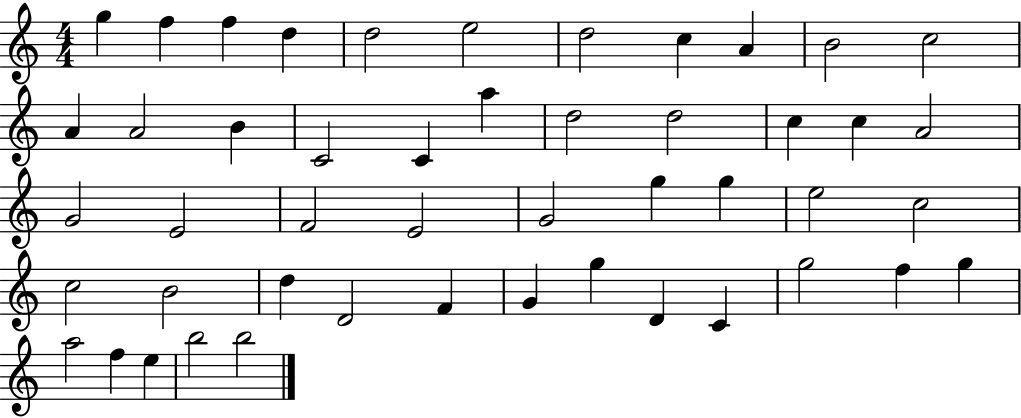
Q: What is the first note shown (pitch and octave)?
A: G5